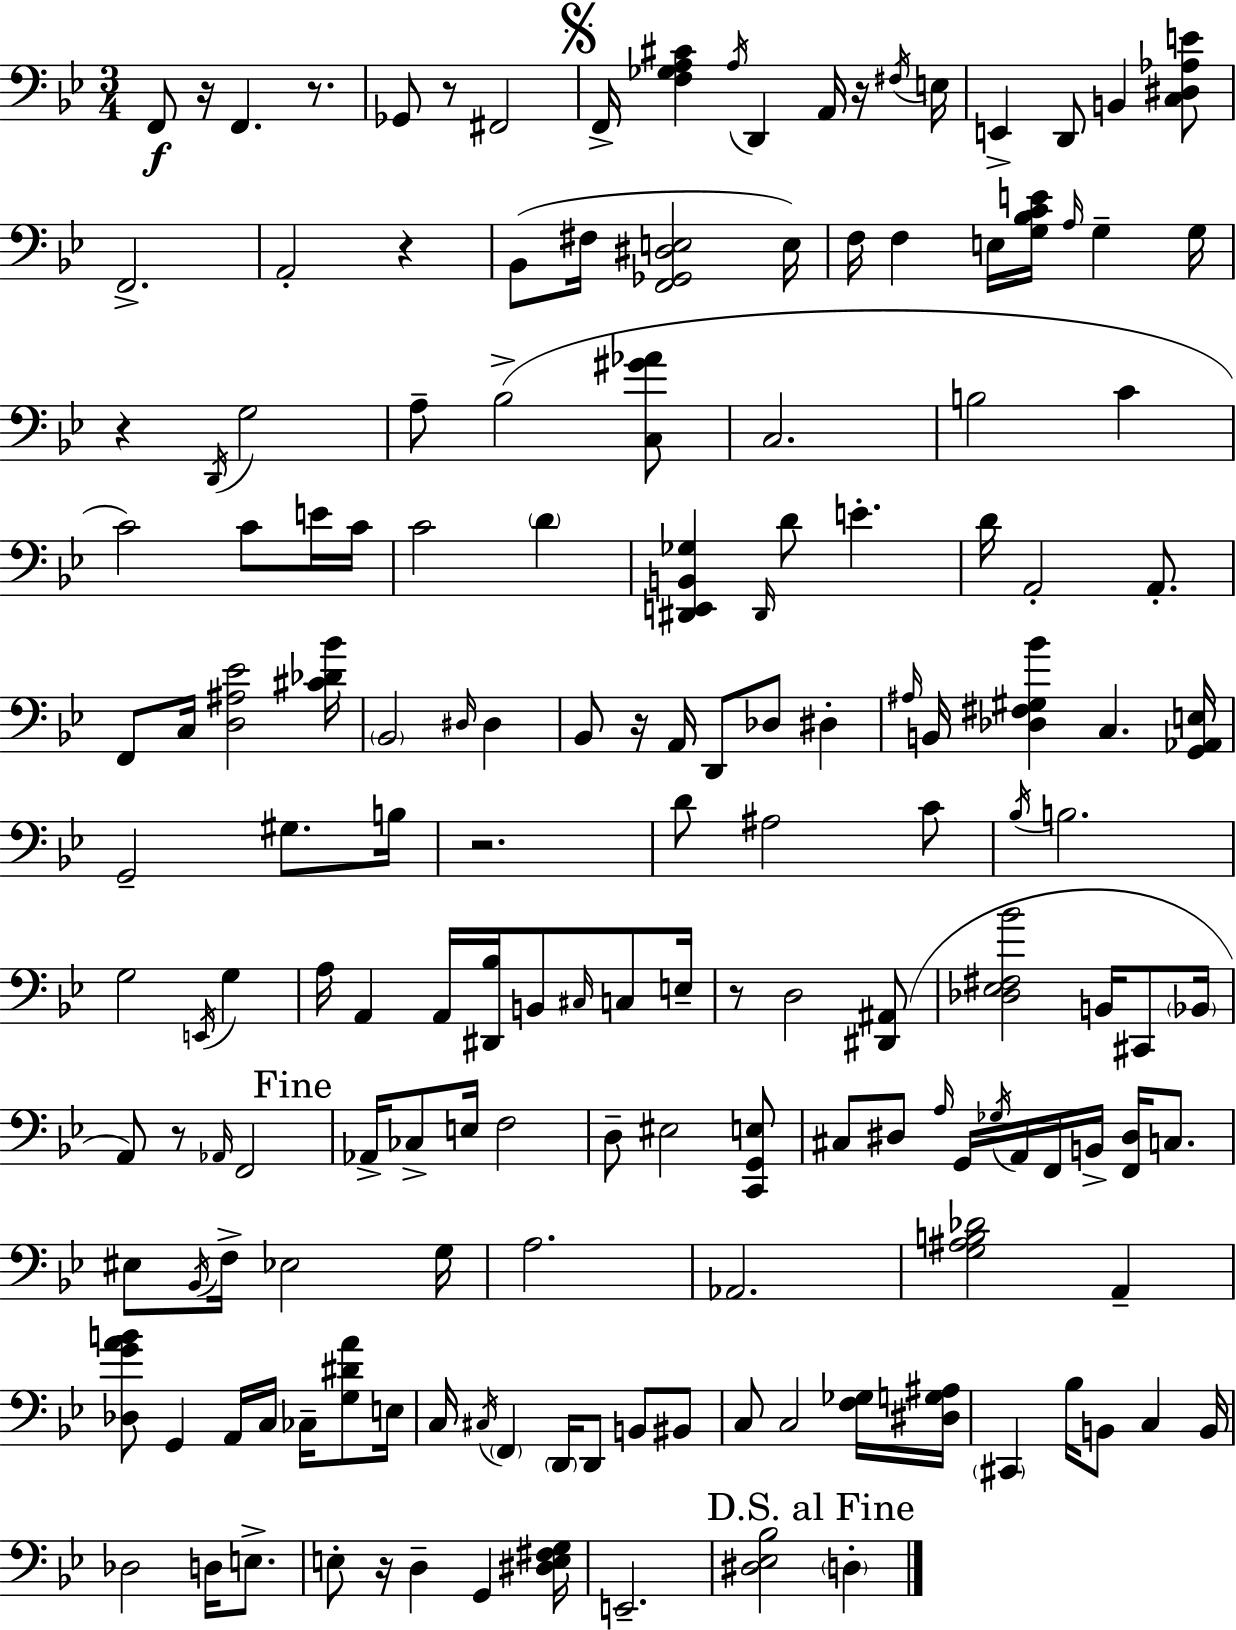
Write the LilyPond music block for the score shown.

{
  \clef bass
  \numericTimeSignature
  \time 3/4
  \key g \minor
  f,8\f r16 f,4. r8. | ges,8 r8 fis,2 | \mark \markup { \musicglyph "scripts.segno" } f,16-> <f ges a cis'>4 \acciaccatura { a16 } d,4 a,16 r16 \acciaccatura { fis16 } e16 | e,4-> d,8 b,4 <c dis aes e'>8 | \break f,2.-> | a,2-. r4 | bes,8( fis16 <f, ges, dis e>2 e16) | f16 f4 e16 <g bes c' e'>16 \grace { a16 } g4-- g16 | \break r4 \acciaccatura { d,16 } g2 | a8-- bes2->( <c gis' aes'>8 | c2. | b2 c'4 | \break c'2) c'8 e'16 c'16 | c'2 \parenthesize d'4 | <dis, e, b, ges>4 \grace { dis,16 } d'8 e'4.-. | d'16 a,2-. a,8.-. | \break f,8 c16 <d ais ees'>2 <cis' des' bes'>16 | \parenthesize bes,2 \grace { dis16 } dis4 | bes,8 r16 a,16 d,8 des8 dis4-. | \grace { ais16 } b,16 <des fis gis bes'>4 c4. <g, aes, e>16 | \break g,2-- gis8. b16 | r2. | d'8 ais2 c'8 | \acciaccatura { bes16 } b2. | \break g2 \acciaccatura { e,16 } g4 | a16 a,4 a,16 <dis, bes>16 b,8 \grace { cis16 } c8 e16-- | r8 d2 <dis, ais,>8( | <des ees fis bes'>2 b,16 cis,8 \parenthesize bes,16 | \break a,8) r8 \grace { aes,16 } f,2 | \once \override Score.RehearsalMark.break-visibility = #begin-of-line-invisible \once \override Score.RehearsalMark.self-alignment-X = #RIGHT \mark "Fine" aes,16-> ces8-> e16 f2 | d8-- eis2 <c, g, e>8 | cis8 dis8 \grace { a16 } g,16 \acciaccatura { ges16 } a,16 f,16 b,16-> <f, dis>16 c8. | \break eis8 \acciaccatura { bes,16 } f16-> ees2 g16 | a2. | aes,2. | <g ais b des'>2 a,4-- | \break <des g' a' b'>8 g,4 a,16 c16 ces16-- <g dis' a'>8 e16 | c16 \acciaccatura { cis16 } \parenthesize f,4 \parenthesize d,16 d,8 b,8 bis,8 | c8 c2 <f ges>16 <dis g ais>16 | \parenthesize cis,4 bes16 b,8 c4 b,16 | \break des2 d16 e8.-> | e8-. r16 d4-- g,4 <dis e fis g>16 | e,2.-- | <dis ees bes>2 \parenthesize d4-. | \break \once \override Score.RehearsalMark.break-visibility = #begin-of-line-invisible \once \override Score.RehearsalMark.self-alignment-X = #RIGHT \mark "D.S. al Fine" \bar "|."
}